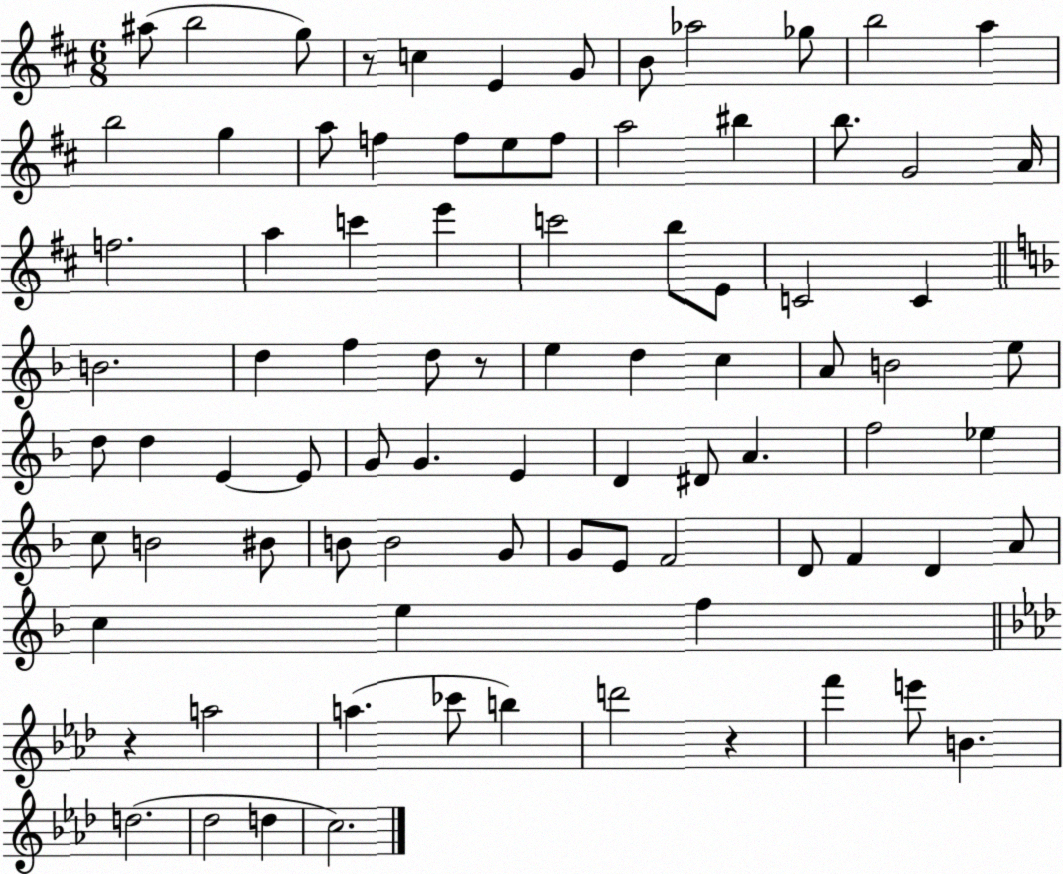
X:1
T:
M:6/8
L:1/8
K:D
(^a b4 g) | z =c2 E2 G | B _a4 _g | b4 a2 |
b4 g2 | a =f2 =f e =f | a4 ^b2 | b3/2 G4 A/2 |
=f6 | a2 =c'2 e'2 | =c'4 b E | =C4 =C2 ||
K:Dm
=B6 | d2 f2 d z | e2 d2 c2 | A =B4 e |
d d2 E2- E | G G3 E2 | D2 ^D A3 | f4 _e2 |
c =B4 ^B | =B =B4 G | G E F4 | D F2 D2 A |
c2 e2 f2 ||
K:Fm
z2 =a4 | (=a3 _c' =b2) | =d'4 z2 | f'2 =e' =B3 |
(=d6 | d4 =d2 | c6) |]